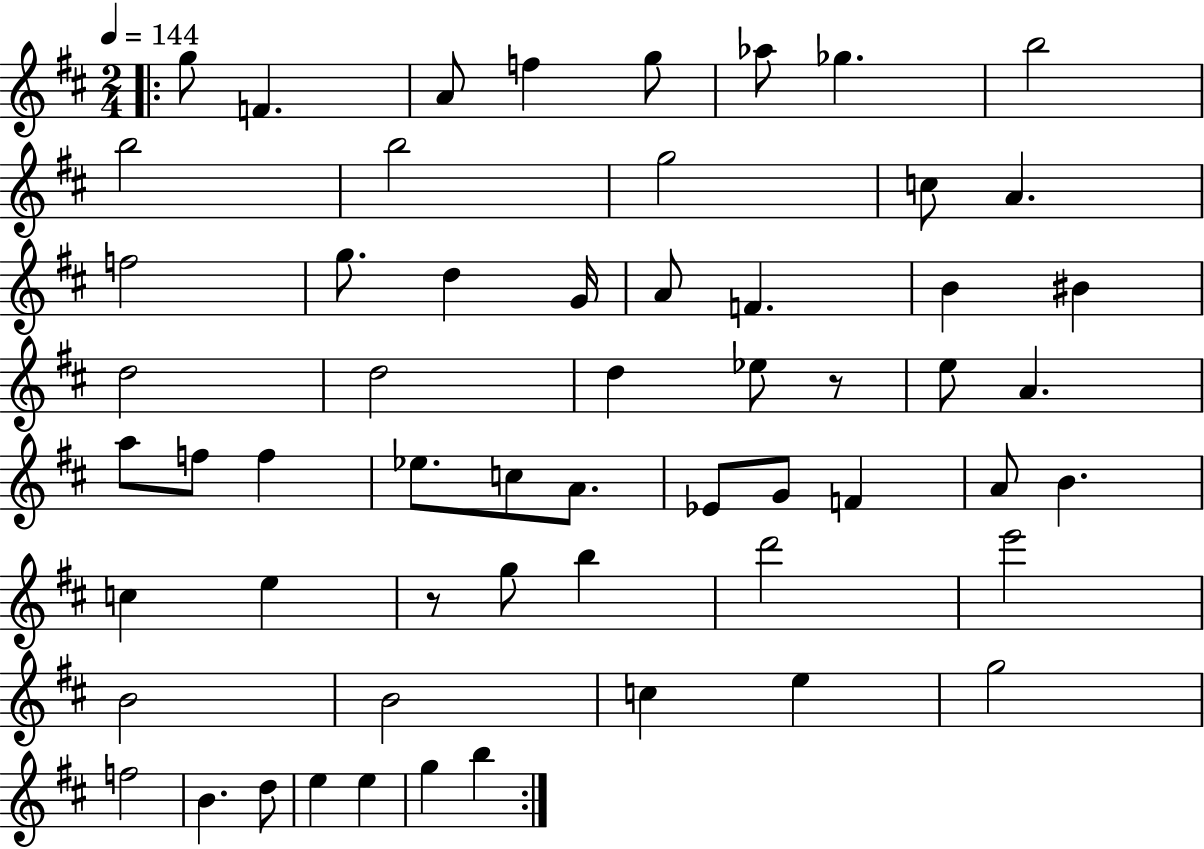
G5/e F4/q. A4/e F5/q G5/e Ab5/e Gb5/q. B5/h B5/h B5/h G5/h C5/e A4/q. F5/h G5/e. D5/q G4/s A4/e F4/q. B4/q B#4/q D5/h D5/h D5/q Eb5/e R/e E5/e A4/q. A5/e F5/e F5/q Eb5/e. C5/e A4/e. Eb4/e G4/e F4/q A4/e B4/q. C5/q E5/q R/e G5/e B5/q D6/h E6/h B4/h B4/h C5/q E5/q G5/h F5/h B4/q. D5/e E5/q E5/q G5/q B5/q